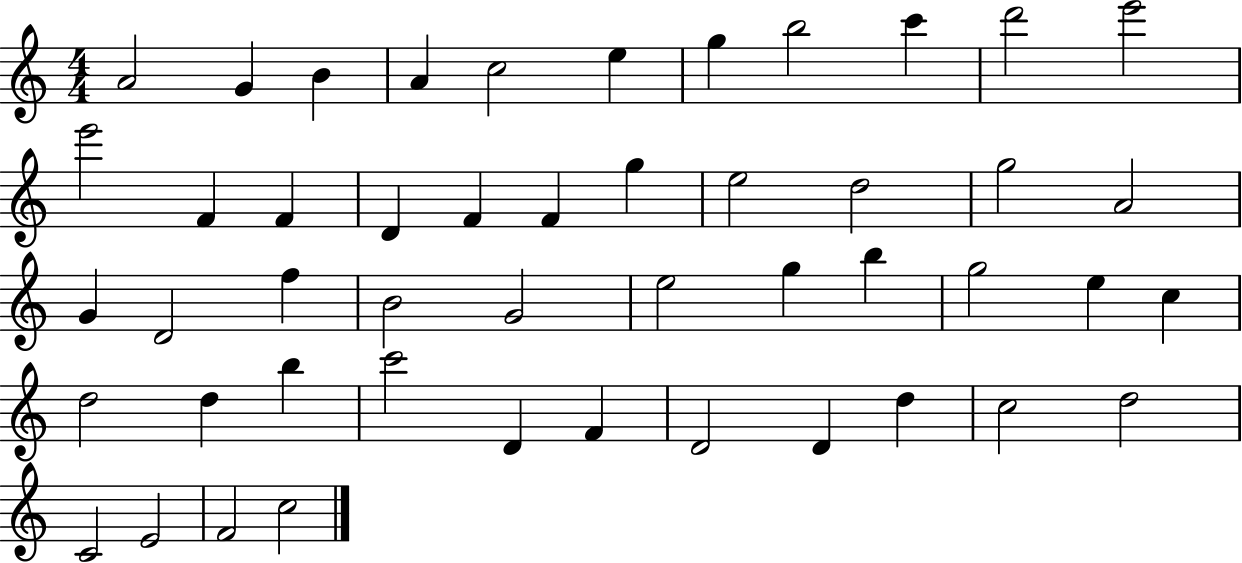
{
  \clef treble
  \numericTimeSignature
  \time 4/4
  \key c \major
  a'2 g'4 b'4 | a'4 c''2 e''4 | g''4 b''2 c'''4 | d'''2 e'''2 | \break e'''2 f'4 f'4 | d'4 f'4 f'4 g''4 | e''2 d''2 | g''2 a'2 | \break g'4 d'2 f''4 | b'2 g'2 | e''2 g''4 b''4 | g''2 e''4 c''4 | \break d''2 d''4 b''4 | c'''2 d'4 f'4 | d'2 d'4 d''4 | c''2 d''2 | \break c'2 e'2 | f'2 c''2 | \bar "|."
}